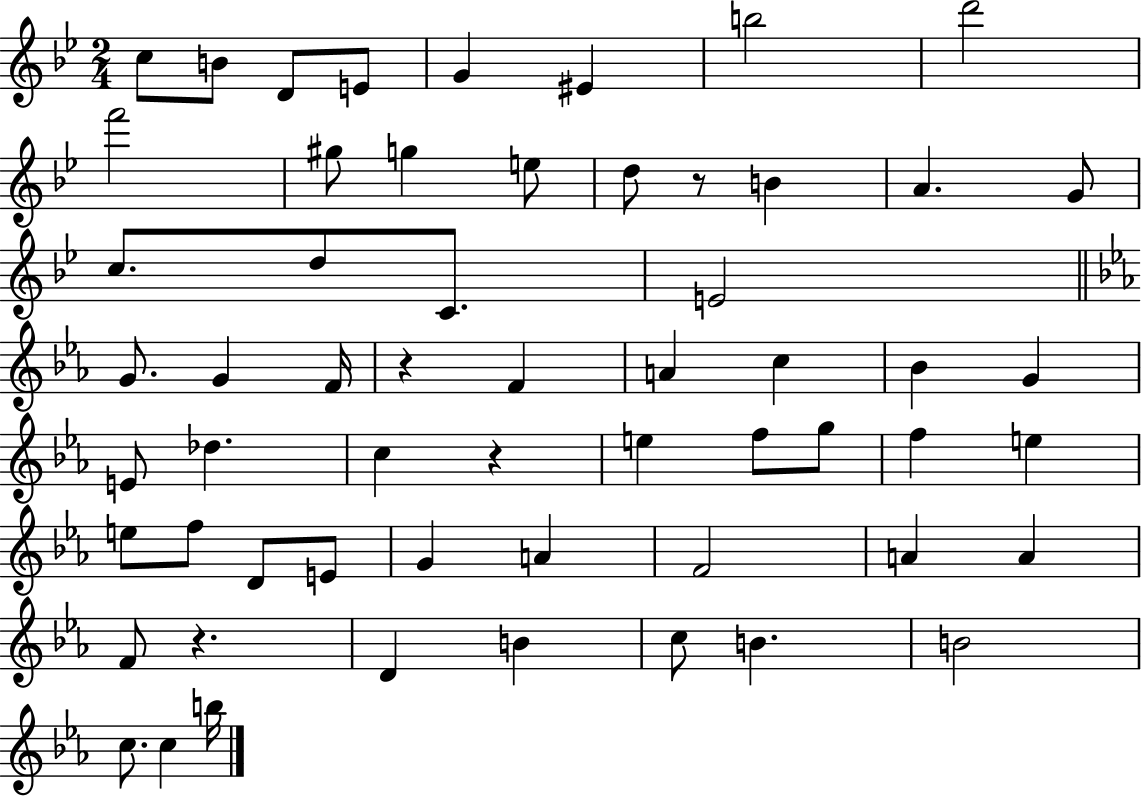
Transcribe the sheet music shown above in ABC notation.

X:1
T:
M:2/4
L:1/8
K:Bb
c =B D =E | G2 ^E2 | =b4 | d'4 |
f'4 | ^g =g2 =e | d z =B2 | A3 G |
c3/2 d C3/2 | =E4 ||
K:Eb
G3/2 G2 F/2 | z2 F2 | =A2 c2 | B2 G2 |
=E _d3 | c2 z2 | =e2 f g | f2 =e2 |
=e f D =E | G2 =A2 | F4 | =A2 =A2 |
F z3 | D2 =B2 | c =B3 | =B4 |
c3/2 c2 =b/2 |]